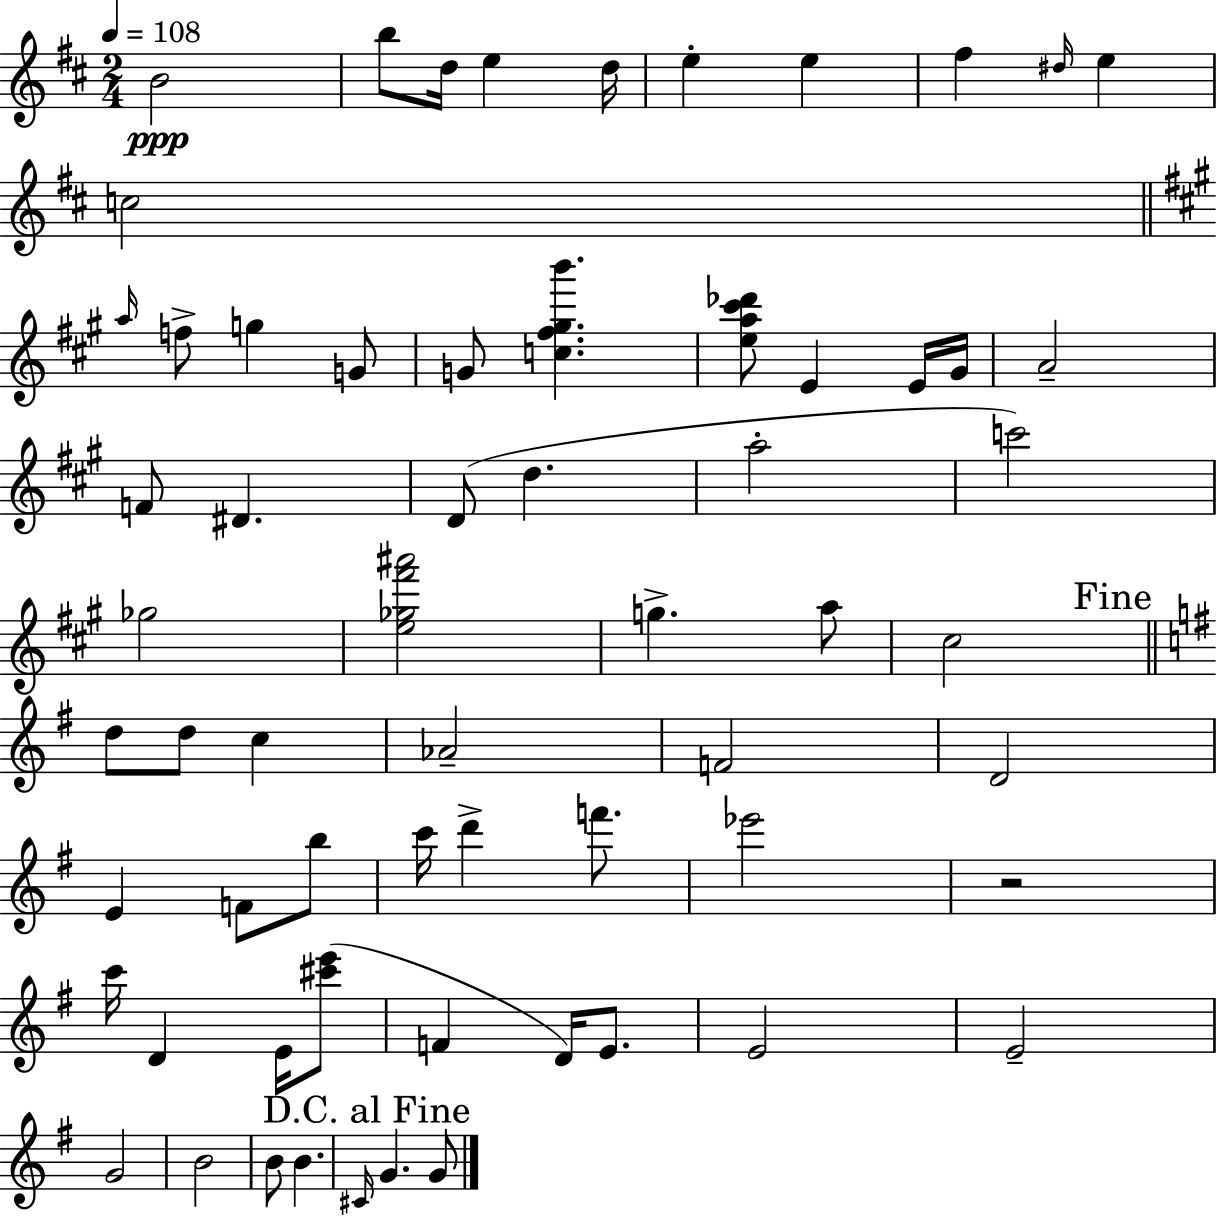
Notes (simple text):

B4/h B5/e D5/s E5/q D5/s E5/q E5/q F#5/q {D#5/s} E5/q C5/h {A5/s} F5/e G5/q G4/e G4/e [C5,F#5,G#5,B6]/q. [E5,A5,C#6,Db6]/e E4/q E4/s G#4/s A4/h F4/e D#4/q. D4/e D5/q. A5/h C6/h Gb5/h [E5,Gb5,F#6,A#6]/h G5/q. A5/e C#5/h D5/e D5/e C5/q Ab4/h F4/h D4/h E4/q F4/e B5/e C6/s D6/q F6/e. Eb6/h R/h C6/s D4/q E4/s [C#6,E6]/e F4/q D4/s E4/e. E4/h E4/h G4/h B4/h B4/e B4/q. {C#4/s} G4/q. G4/e